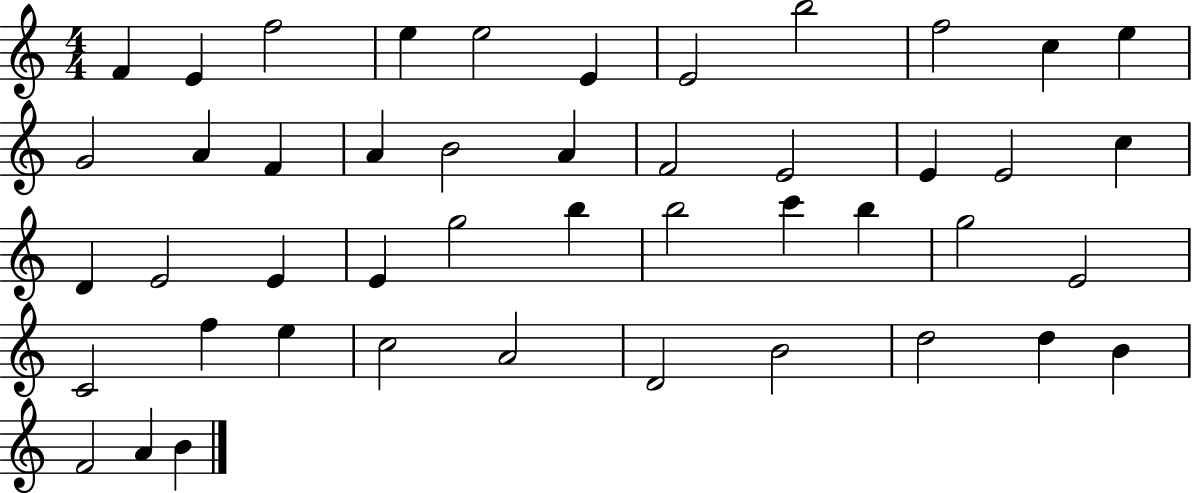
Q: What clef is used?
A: treble